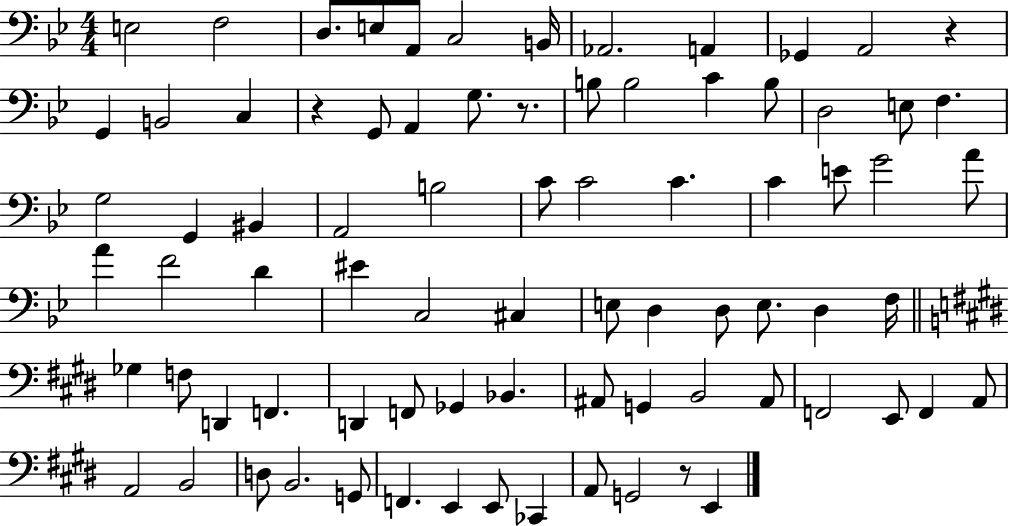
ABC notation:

X:1
T:
M:4/4
L:1/8
K:Bb clef=bass
=E,4 F,4 | D,3/2 =E, A,, C,4 =B,,/2 | _A,,6 =A,,2 | _G,,2 A,,4 z2 |
G,,2 =B,,4 C,2 | z2 G,, A,,2 G,3/2 z3/2 | =B, =B,4 C2 =B, | D,4 =E, F,3 |
G,4 G,,2 ^B,,2 | A,,4 =B,4 | C C4 C3 | C2 =E G4 A |
A2 F4 D2 | ^E2 C,4 ^C,2 | =E, D,2 D, =E,3/2 D,2 F,/2 ||
K:E clef=bass
_G,2 =F, =D,,2 =F,,3 | =D,,2 =F,, _G,,2 _B,,3 | ^A,, =G,,2 B,,4 ^A,, | =F,,4 E,, =F,,2 A,, |
A,,4 B,,4 | =D, B,,6 =G,, | =F,,3 E,,2 E,, _C,,2 | A,, =G,,4 z E,,2 |]